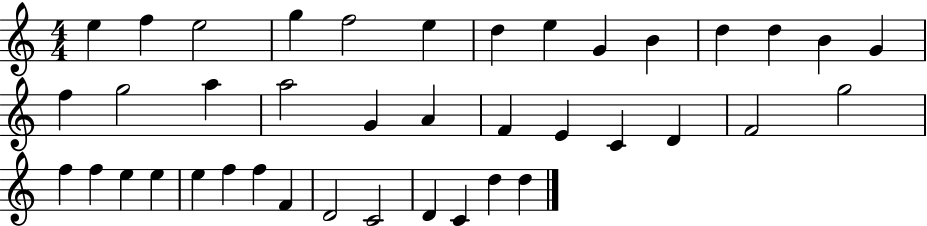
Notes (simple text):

E5/q F5/q E5/h G5/q F5/h E5/q D5/q E5/q G4/q B4/q D5/q D5/q B4/q G4/q F5/q G5/h A5/q A5/h G4/q A4/q F4/q E4/q C4/q D4/q F4/h G5/h F5/q F5/q E5/q E5/q E5/q F5/q F5/q F4/q D4/h C4/h D4/q C4/q D5/q D5/q